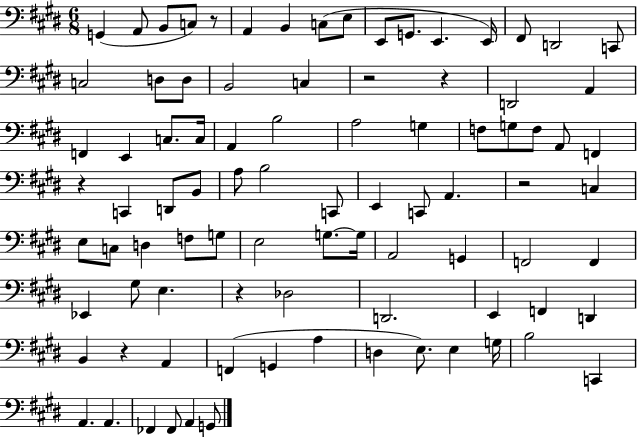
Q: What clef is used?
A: bass